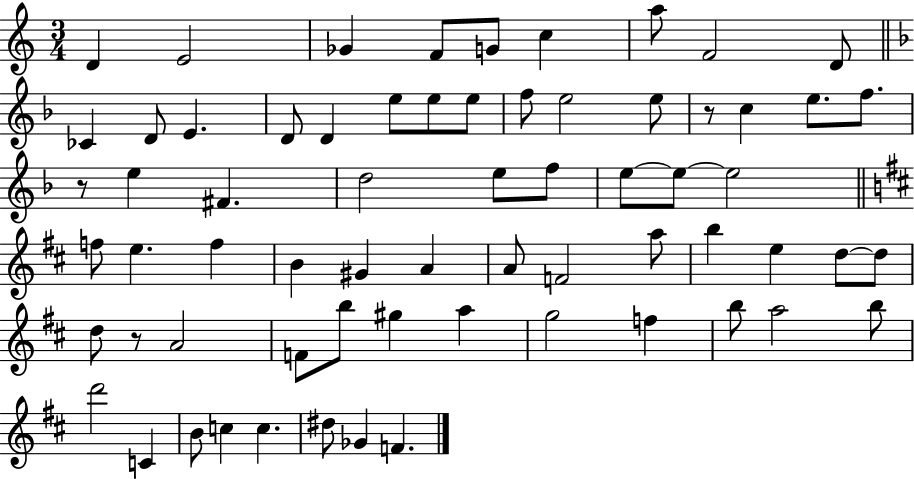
{
  \clef treble
  \numericTimeSignature
  \time 3/4
  \key c \major
  d'4 e'2 | ges'4 f'8 g'8 c''4 | a''8 f'2 d'8 | \bar "||" \break \key d \minor ces'4 d'8 e'4. | d'8 d'4 e''8 e''8 e''8 | f''8 e''2 e''8 | r8 c''4 e''8. f''8. | \break r8 e''4 fis'4. | d''2 e''8 f''8 | e''8~ e''8~ e''2 | \bar "||" \break \key d \major f''8 e''4. f''4 | b'4 gis'4 a'4 | a'8 f'2 a''8 | b''4 e''4 d''8~ d''8 | \break d''8 r8 a'2 | f'8 b''8 gis''4 a''4 | g''2 f''4 | b''8 a''2 b''8 | \break d'''2 c'4 | b'8 c''4 c''4. | dis''8 ges'4 f'4. | \bar "|."
}